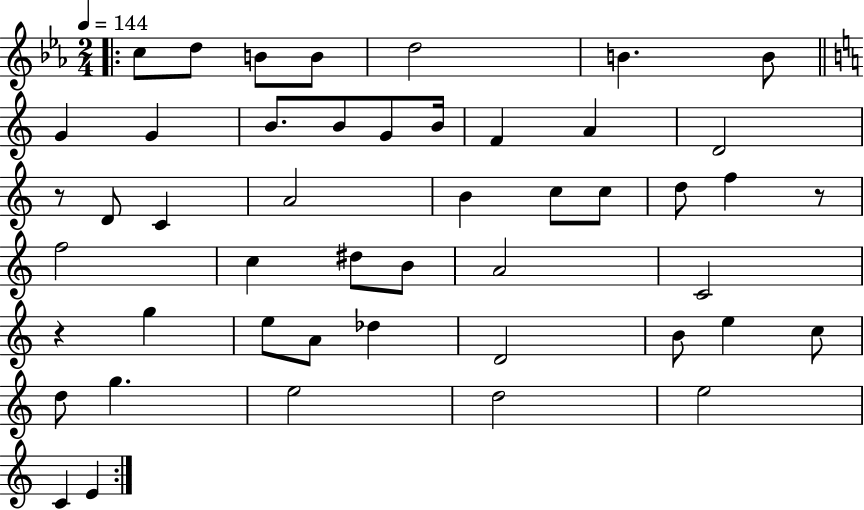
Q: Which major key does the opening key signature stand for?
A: Eb major